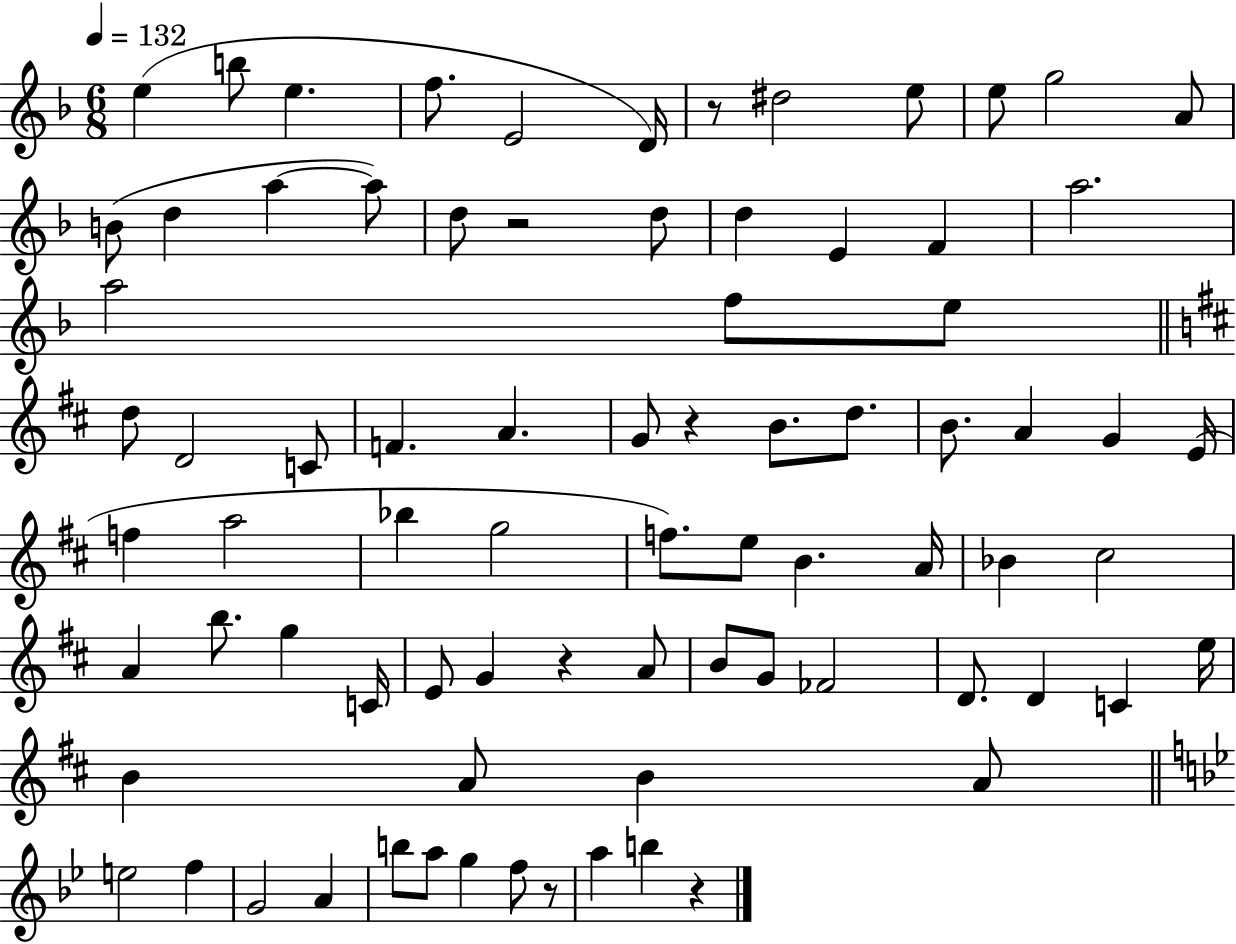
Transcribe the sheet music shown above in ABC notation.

X:1
T:
M:6/8
L:1/8
Q:1/4=132
K:F
(e2 =b e3 | f3/2 E4 D/2) | z ^d4 e | e g4 A |
(=B d2 a2- a) | d z4 d | d2 E2 F2 | a6 |
a4 f e ||
K:D
d D4 =C | =F3 A3 | G z2 B3/2 d3/2 | B3/2 A2 G2 (E/2 |
=f2 a4 | _b2 g4 | =f3/2) e B3 A/2 | _B2 c4 |
A2 b3/2 g2 =C/2 | E G2 z2 A | B G _F4 | D3/2 D2 =C2 e/2 |
B2 A B2 A ||
K:Bb
=e4 f2 | G4 A2 | =b a g2 f z | a2 =b2 z2 |]